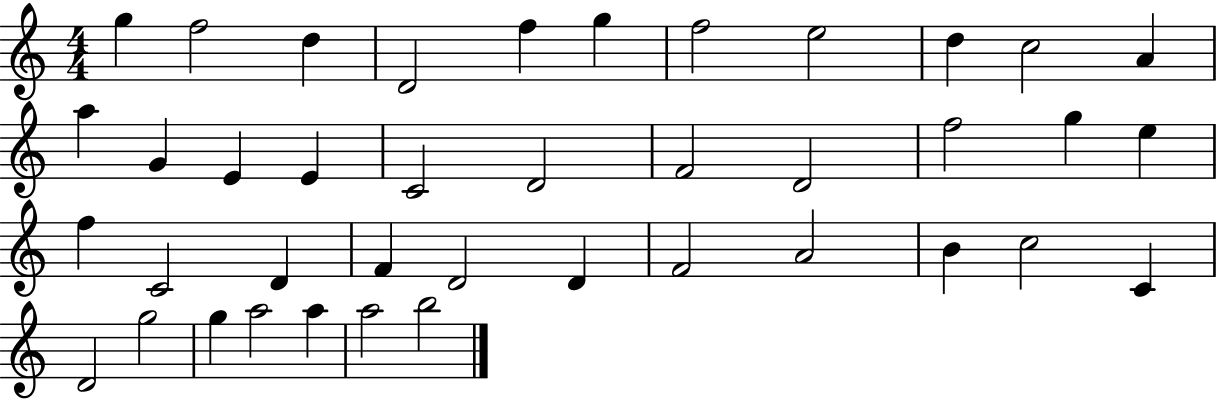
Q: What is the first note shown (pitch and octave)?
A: G5